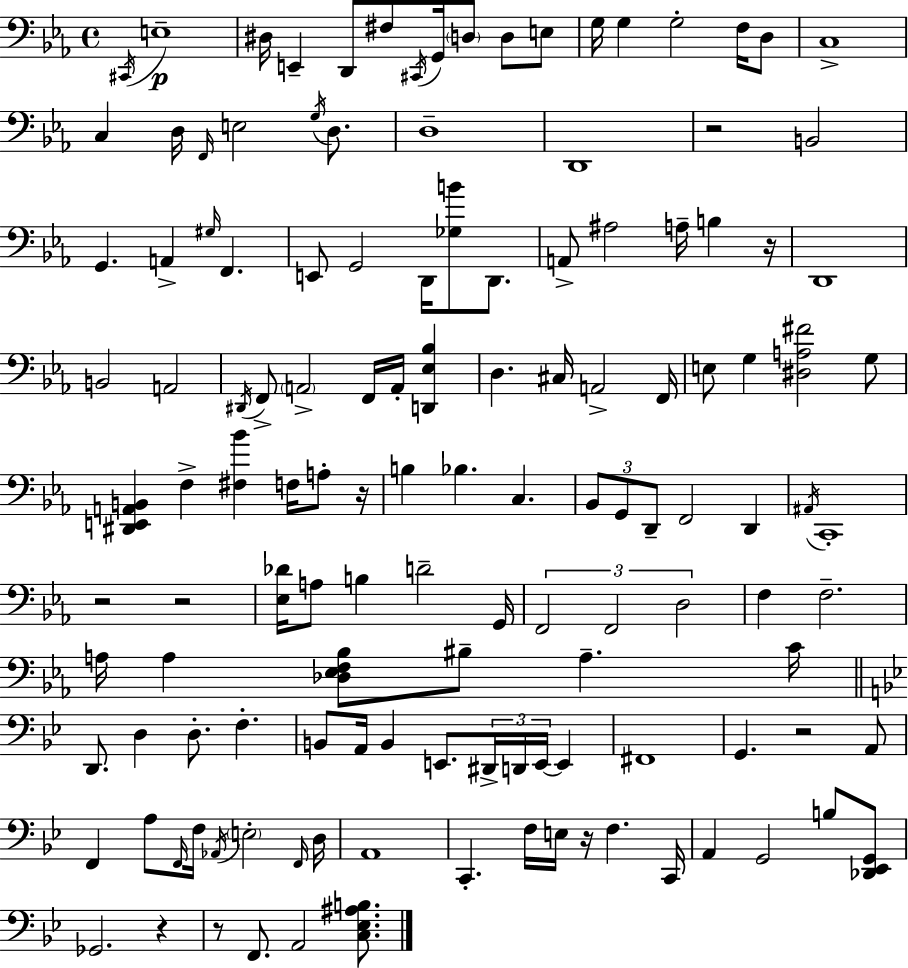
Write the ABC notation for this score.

X:1
T:
M:C
L:1/8
K:Cm clef=bass
{/^C,,/2} !p!!tenuto!=E,8 | ^D,/2 !tenuto!=E,,2 =D,, ^F, {/^C,,/2} G,,/2 =D, =D, =E, | G,/2 G,2 .G,4 F,/2 D, | !accent!C,8 |
C,2 D,/2 {F,,/2} =E,4 {/G,/2} D,3/2 | !tenuto!D,8 | D,,8 | z4 =B,,4 |
G,,3 !accent!=A,,2 {^G,/2} F,,3 | =E,, G,,4 D,,/2 [_G,=B] D,,3/2 | !accent!=A,, ^A,4 !tenuto!=A,/2 =B,2 z/2 | D,,8 |
=B,,4 =A,,4 | {/^D,,/2} !accent!F,, !accent!=A,,4 F,,/2 .=A,,/2 [=D,,E,B,]2 | D,3 ^C,/2 !accent!=A,,4 F,,/2 | =E, G,2 [^D,=A,^F]4 G, |
[^D,,=E,,=A,,=B,,]2 !accent!F,2 [^F,_B]2 =F,/2 .=A, z/2 | =B,2 _B,3 C,3 | (3B,, G,, !tenuto!D,, F,,4 D,,2 | {/^A,,/2} .C,,8 |
z4 z4 | [E,_D]/2 =A, =B,2 !tenuto!=D4 G,,/2 | (3F,,4 F,,4 D,4 | F,2 !tenuto!F,6 |
=A,/2 =A,2 [_D,E,F,B,] !tenuto!^B, !tenuto!=A,3 C/2 ||
K:Bb clef=bass
D,,3/2 D,2 .D,3/2 .F,3 | =B,, A,,/2 =B,,2 =E,,3/2 (3!accent!^D,,/2 =D,,/2 =E,,/2- =E,,2 | ^F,,8 | G,,3 z4 A,, |
F,,2 A, {F,,/2} F,/2 {/_A,,/2} .=E,4 {F,,/2} D,/2 | A,,8 | .C,,3 F,/2 =E,/2 z/2 F,3 C,,/2 | A,,2 G,,4 =B, [_D,,E,,G,,] |
_G,,6 z2 | z F,,3/2 A,,4 [C,E,^A,=B,]3/2 |]